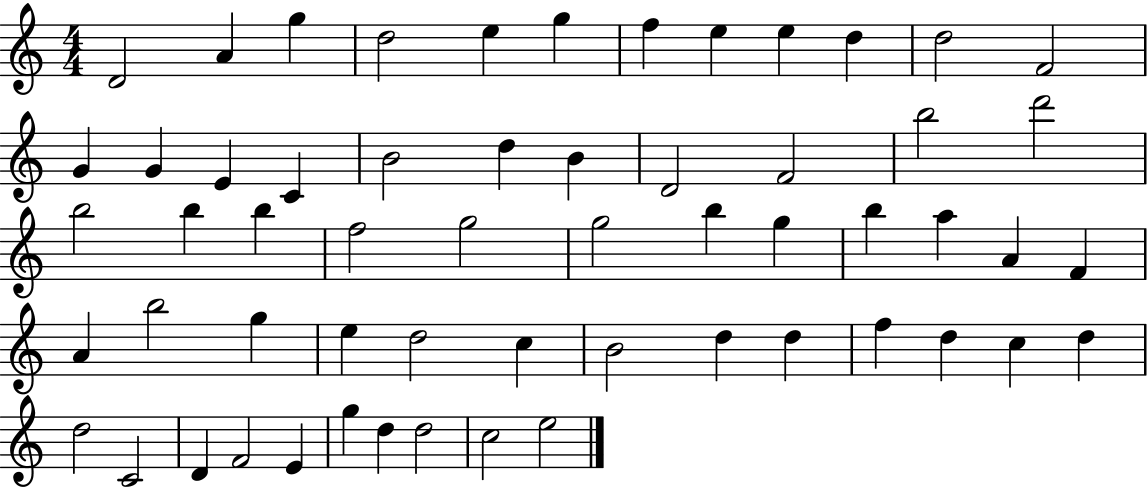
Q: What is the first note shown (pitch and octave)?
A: D4